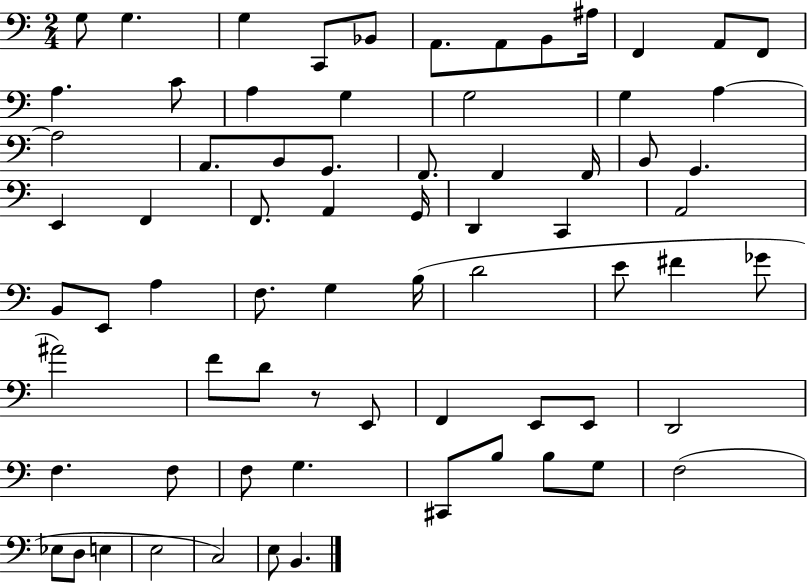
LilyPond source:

{
  \clef bass
  \numericTimeSignature
  \time 2/4
  \key c \major
  g8 g4. | g4 c,8 bes,8 | a,8. a,8 b,8 ais16 | f,4 a,8 f,8 | \break a4. c'8 | a4 g4 | g2 | g4 a4~ | \break a2 | a,8. b,8 g,8. | f,8. f,4 f,16 | b,8 g,4. | \break e,4 f,4 | f,8. a,4 g,16 | d,4 c,4 | a,2 | \break b,8 e,8 a4 | f8. g4 b16( | d'2 | e'8 fis'4 ges'8 | \break ais'2) | f'8 d'8 r8 e,8 | f,4 e,8 e,8 | d,2 | \break f4. f8 | f8 g4. | cis,8 b8 b8 g8 | f2( | \break ees8 d8 e4 | e2 | c2) | e8 b,4. | \break \bar "|."
}